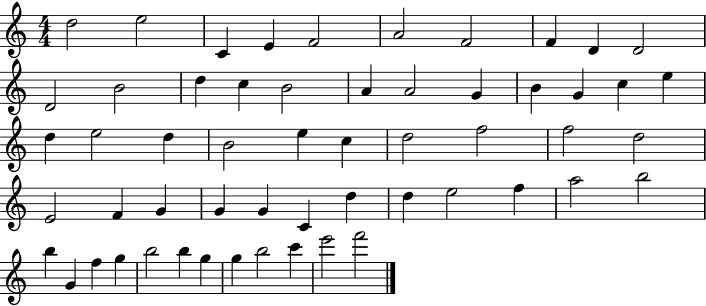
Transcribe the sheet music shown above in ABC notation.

X:1
T:
M:4/4
L:1/8
K:C
d4 e4 | C2 E2 F4 | A4 F4 | F2 D2 D4 |
D4 B4 | d2 c2 B4 | A2 A4 G2 | B2 G2 c2 e2 |
d2 e4 d2 | B4 e2 c2 | d4 f4 | f4 d4 |
E4 F2 G2 | G2 G2 C2 d2 | d2 e4 f2 | a4 b4 |
b2 G2 f2 g2 | b4 b2 g2 | g2 b4 c'2 | e'4 f'4 |]